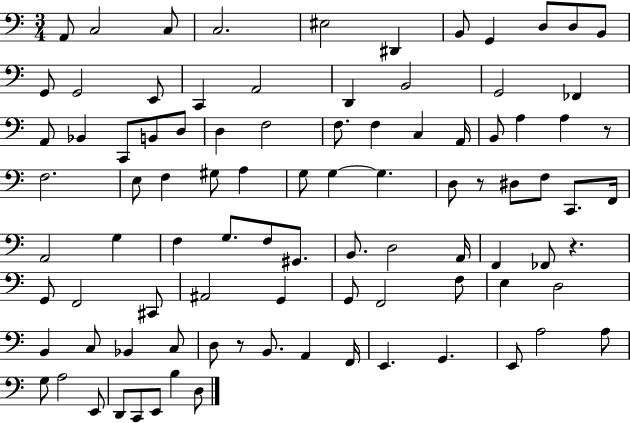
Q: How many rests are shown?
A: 4